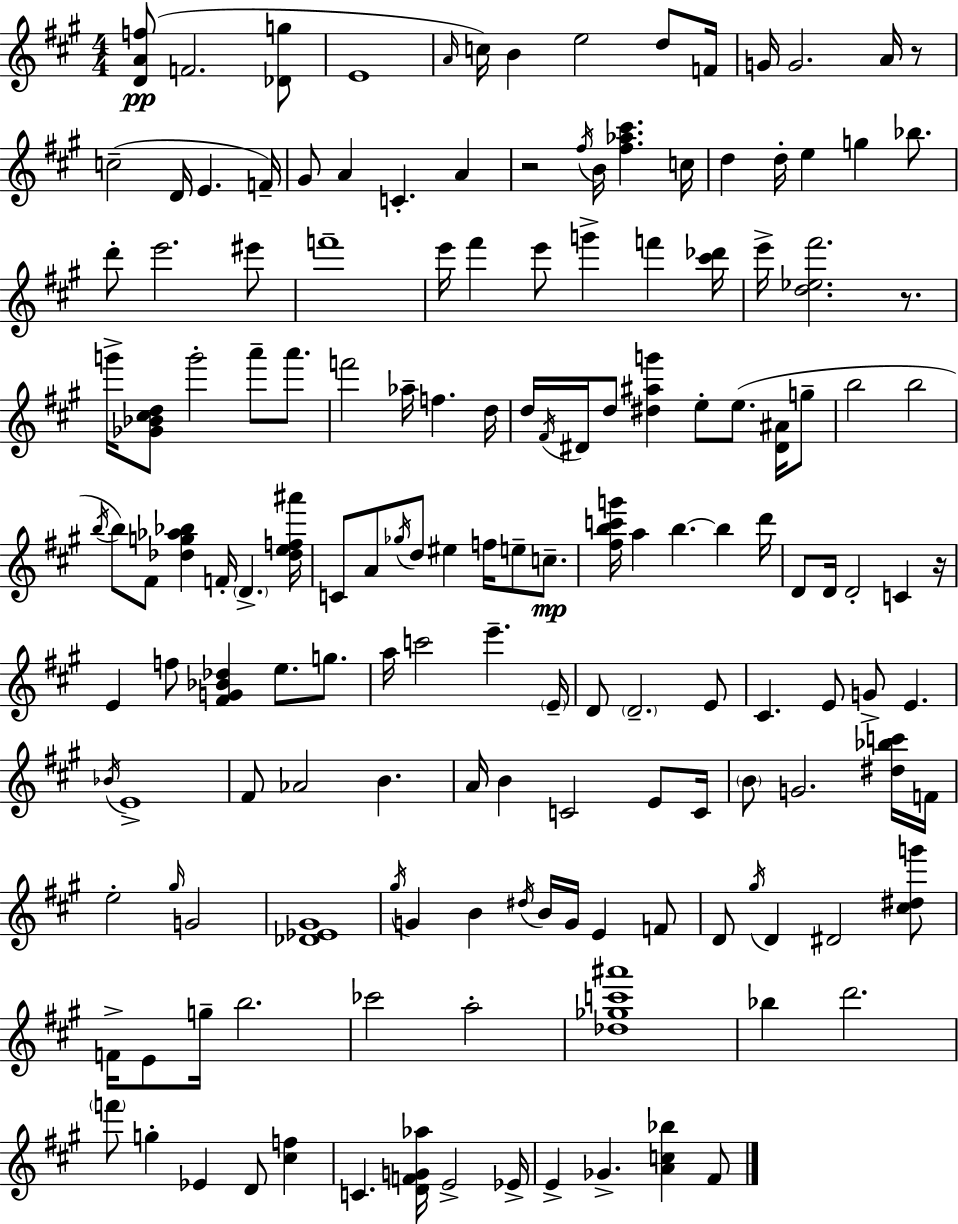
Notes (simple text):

[D4,A4,F5]/e F4/h. [Db4,G5]/e E4/w {A4/s} C5/s B4/q E5/h D5/e F4/s G4/s G4/h. A4/s R/e C5/h D4/s E4/q. F4/s G#4/e A4/q C4/q. A4/q R/h {F#5/s} B4/s [F#5,Ab5,C#6]/q. C5/s D5/q D5/s E5/q G5/q Bb5/e. D6/e E6/h. E#6/e F6/w E6/s F#6/q E6/e G6/q F6/q [C#6,Db6]/s E6/s [D5,Eb5,F#6]/h. R/e. G6/s [Gb4,Bb4,C#5,D5]/e G6/h A6/e A6/e. F6/h Ab5/s F5/q. D5/s D5/s {F#4/s} D#4/s D5/e [D#5,A#5,G6]/q E5/e E5/e. [D#4,A#4]/s G5/e B5/h B5/h {B5/s} B5/e F#4/e [Db5,G5,Ab5,Bb5]/q F4/s D4/q. [Db5,E5,F5,A#6]/s C4/e A4/e {Gb5/s} D5/e E#5/q F5/s E5/e C5/e. [F#5,B5,C6,G6]/s A5/q B5/q. B5/q D6/s D4/e D4/s D4/h C4/q R/s E4/q F5/e [F#4,G4,Bb4,Db5]/q E5/e. G5/e. A5/s C6/h E6/q. E4/s D4/e D4/h. E4/e C#4/q. E4/e G4/e E4/q. {Bb4/s} E4/w F#4/e Ab4/h B4/q. A4/s B4/q C4/h E4/e C4/s B4/e G4/h. [D#5,Bb5,C6]/s F4/s E5/h {G#5/s} G4/h [Db4,Eb4,G#4]/w {G#5/s} G4/q B4/q {D#5/s} B4/s G4/s E4/q F4/e D4/e {G#5/s} D4/q D#4/h [C#5,D#5,G6]/e F4/s E4/e G5/s B5/h. Cb6/h A5/h [Db5,Gb5,C6,A#6]/w Bb5/q D6/h. F6/e G5/q Eb4/q D4/e [C#5,F5]/q C4/q. [D4,F4,G4,Ab5]/s E4/h Eb4/s E4/q Gb4/q. [A4,C5,Bb5]/q F#4/e